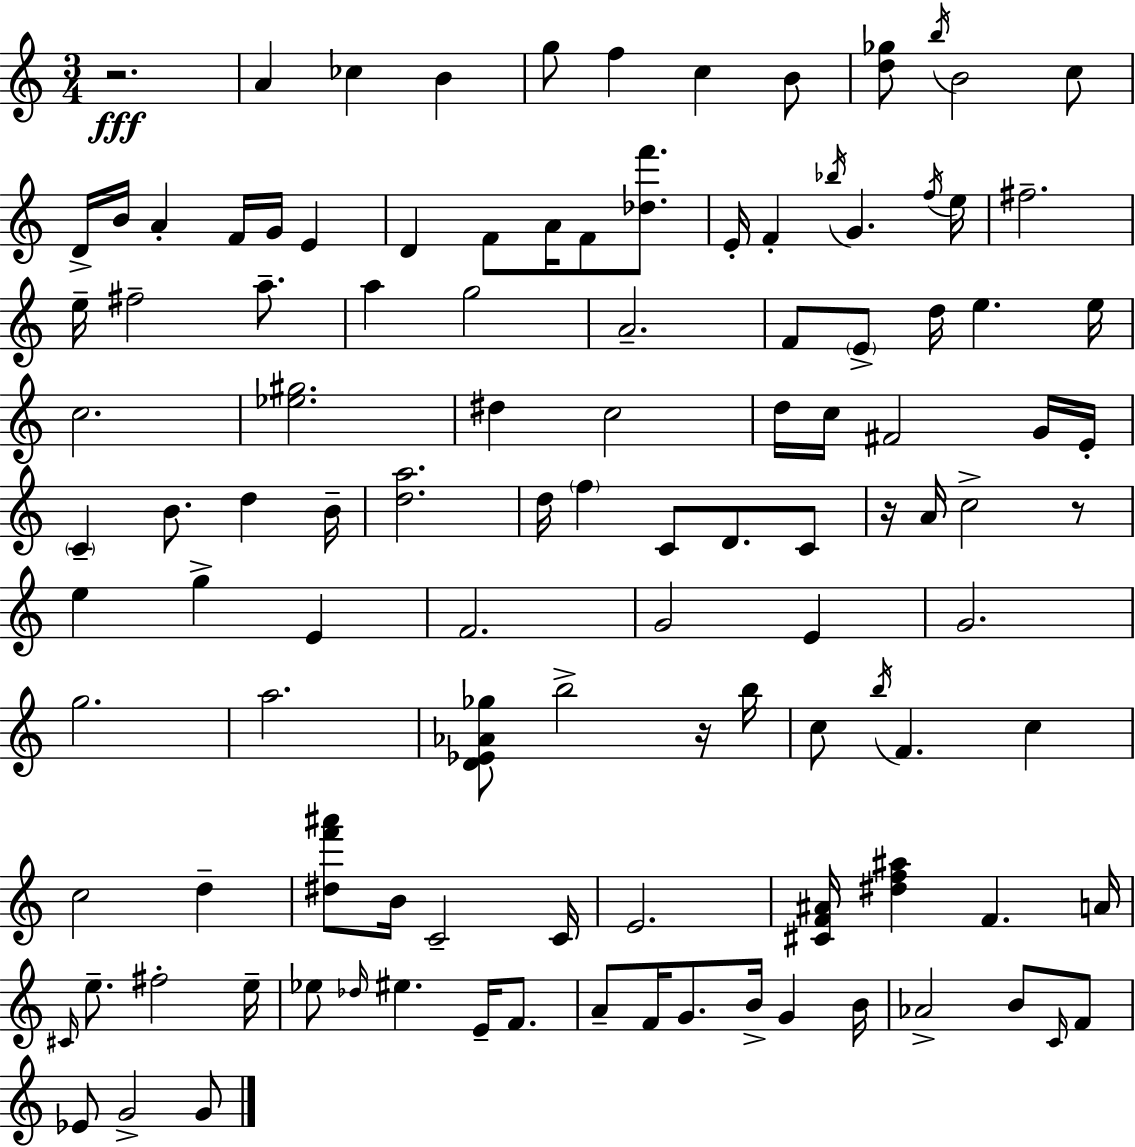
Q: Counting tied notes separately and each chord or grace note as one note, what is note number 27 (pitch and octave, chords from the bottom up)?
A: F5